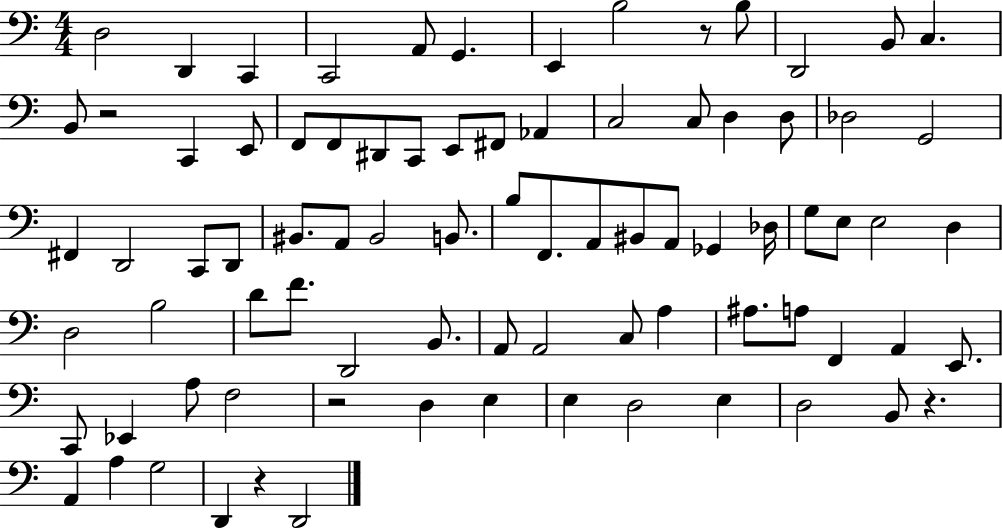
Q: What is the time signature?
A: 4/4